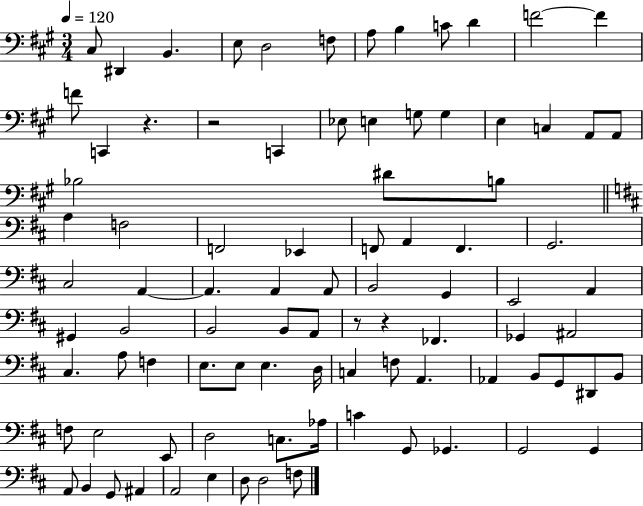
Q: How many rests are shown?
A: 4